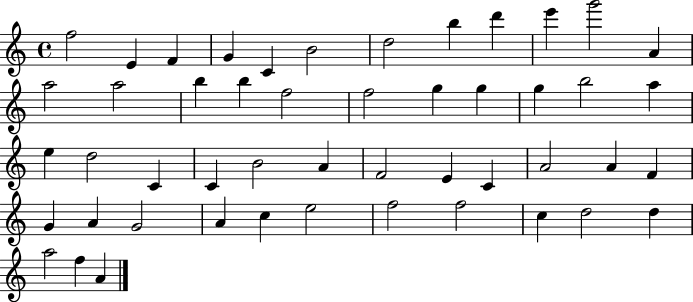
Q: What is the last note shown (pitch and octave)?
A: A4